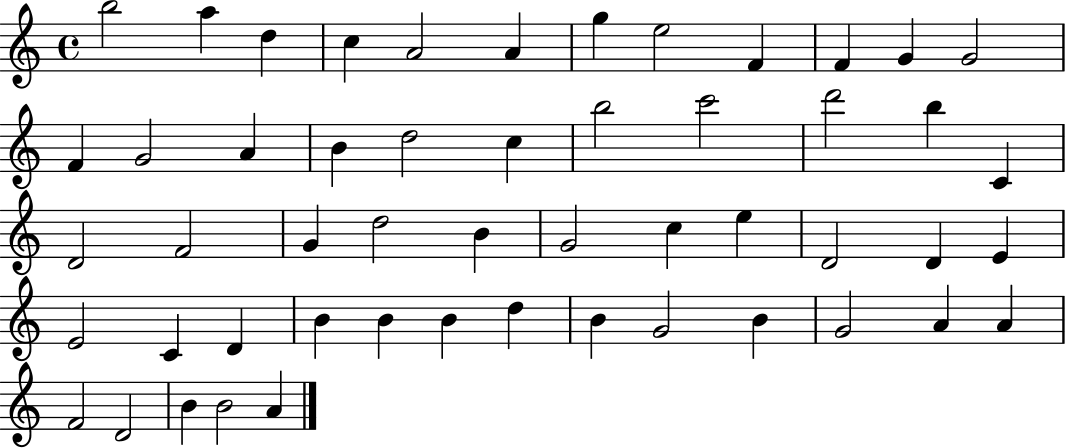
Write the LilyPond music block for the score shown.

{
  \clef treble
  \time 4/4
  \defaultTimeSignature
  \key c \major
  b''2 a''4 d''4 | c''4 a'2 a'4 | g''4 e''2 f'4 | f'4 g'4 g'2 | \break f'4 g'2 a'4 | b'4 d''2 c''4 | b''2 c'''2 | d'''2 b''4 c'4 | \break d'2 f'2 | g'4 d''2 b'4 | g'2 c''4 e''4 | d'2 d'4 e'4 | \break e'2 c'4 d'4 | b'4 b'4 b'4 d''4 | b'4 g'2 b'4 | g'2 a'4 a'4 | \break f'2 d'2 | b'4 b'2 a'4 | \bar "|."
}